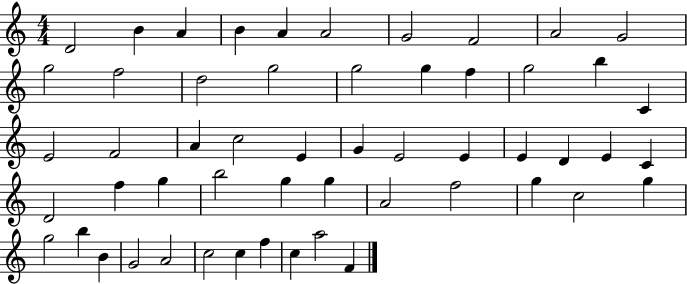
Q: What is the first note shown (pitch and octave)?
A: D4